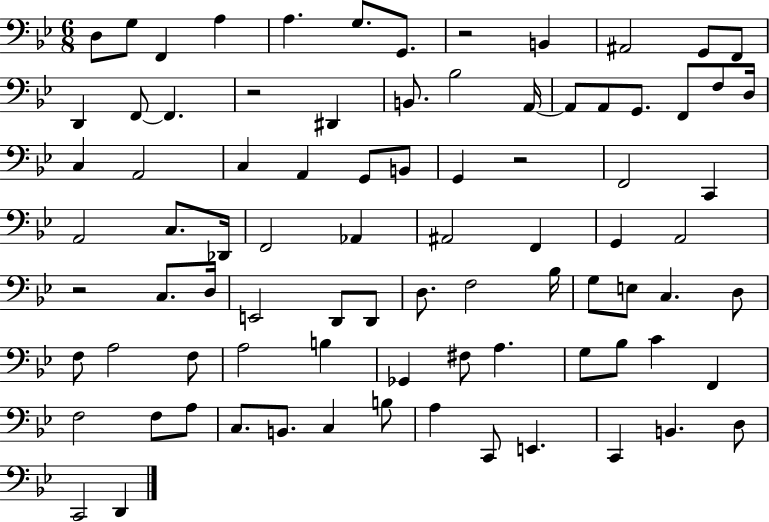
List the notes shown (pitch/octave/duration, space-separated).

D3/e G3/e F2/q A3/q A3/q. G3/e. G2/e. R/h B2/q A#2/h G2/e F2/e D2/q F2/e F2/q. R/h D#2/q B2/e. Bb3/h A2/s A2/e A2/e G2/e. F2/e F3/e D3/s C3/q A2/h C3/q A2/q G2/e B2/e G2/q R/h F2/h C2/q A2/h C3/e. Db2/s F2/h Ab2/q A#2/h F2/q G2/q A2/h R/h C3/e. D3/s E2/h D2/e D2/e D3/e. F3/h Bb3/s G3/e E3/e C3/q. D3/e F3/e A3/h F3/e A3/h B3/q Gb2/q F#3/e A3/q. G3/e Bb3/e C4/q F2/q F3/h F3/e A3/e C3/e. B2/e. C3/q B3/e A3/q C2/e E2/q. C2/q B2/q. D3/e C2/h D2/q